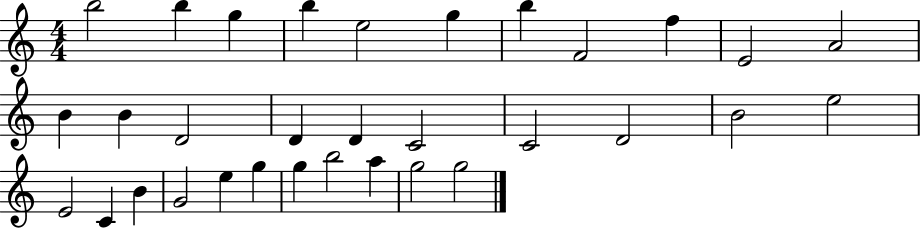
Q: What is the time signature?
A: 4/4